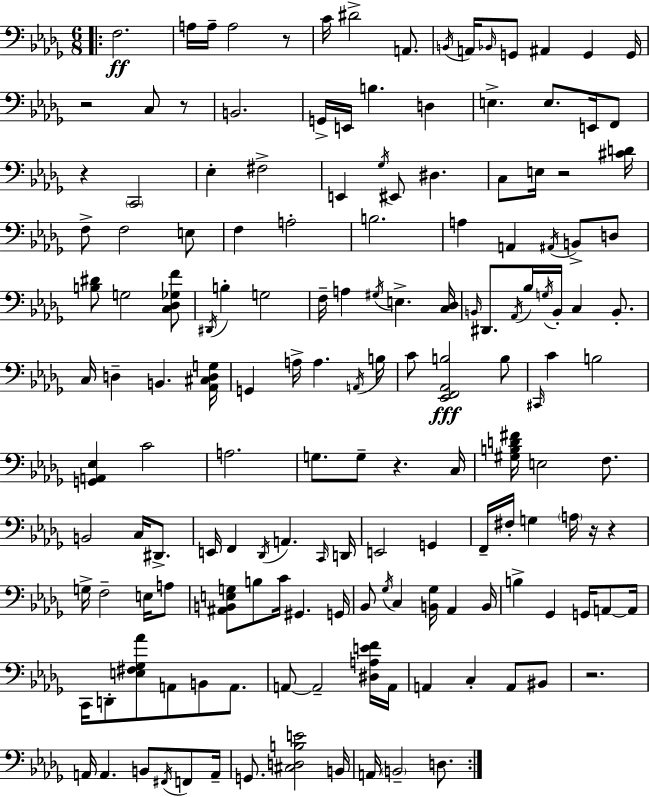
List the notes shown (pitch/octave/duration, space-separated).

F3/h. A3/s A3/s A3/h R/e C4/s D#4/h A2/e. {B2/s} A2/s {Bb2/s} G2/e A#2/q G2/q G2/s R/h C3/e R/e B2/h. G2/s E2/s B3/q. D3/q E3/q. E3/e. E2/s F2/e R/q C2/h Eb3/q F#3/h E2/q {Gb3/s} E#2/e D#3/q. C3/e E3/s R/h [C#4,D4]/s F3/e F3/h E3/e F3/q A3/h B3/h. A3/q A2/q {A#2/s} B2/e D3/e [B3,D#4]/e G3/h [C3,Db3,Gb3,F4]/e {D#2/s} B3/q G3/h F3/s A3/q {G#3/s} E3/q. [C3,Db3]/s {B2/s} D#2/e. {Ab2/s} Bb3/s {G3/s} B2/s C3/q B2/e. C3/s D3/q B2/q. [Ab2,C#3,D3,G3]/s G2/q A3/s A3/q. {A2/s} B3/s C4/e [Eb2,F2,Ab2,B3]/h B3/e {C#2/s} C4/q B3/h [G2,A2,Eb3]/q C4/h A3/h. G3/e. G3/e R/q. C3/s [G#3,B3,D4,F#4]/s E3/h F3/e. B2/h C3/s D#2/e. E2/s F2/q {Db2/s} A2/q. {C2/s} D2/s E2/h G2/q F2/s F#3/s G3/q A3/s R/s R/q G3/s F3/h E3/s A3/e [A#2,B2,E3,G3]/e B3/e C4/s G#2/q. G2/s Bb2/e {Gb3/s} C3/q [B2,Gb3]/s Ab2/q B2/s B3/q Gb2/q G2/s A2/e A2/s C2/s D2/e [E3,F#3,Gb3,Ab4]/e A2/e B2/e A2/e. A2/e A2/h [D#3,A3,E4,F4]/s A2/s A2/q C3/q A2/e B#2/e R/h. A2/s A2/q. B2/e {F#2/s} F2/e A2/s G2/e. [C#3,D3,B3,E4]/h B2/s A2/s B2/h D3/e.